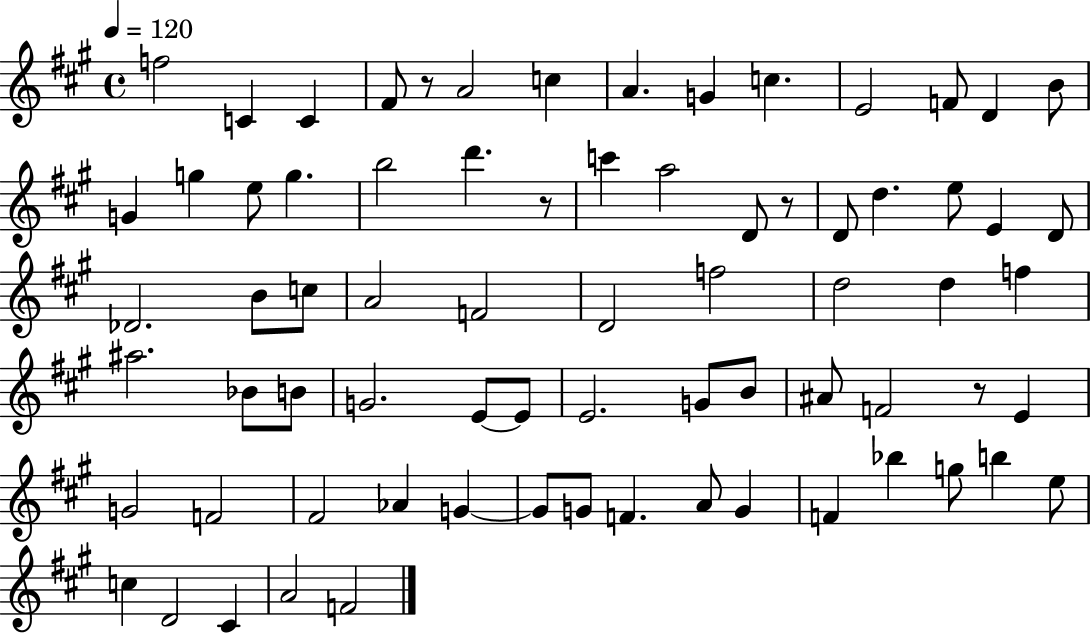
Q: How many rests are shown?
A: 4